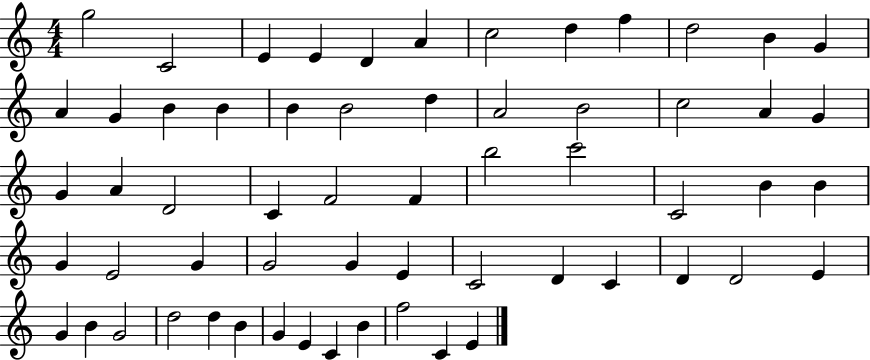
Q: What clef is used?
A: treble